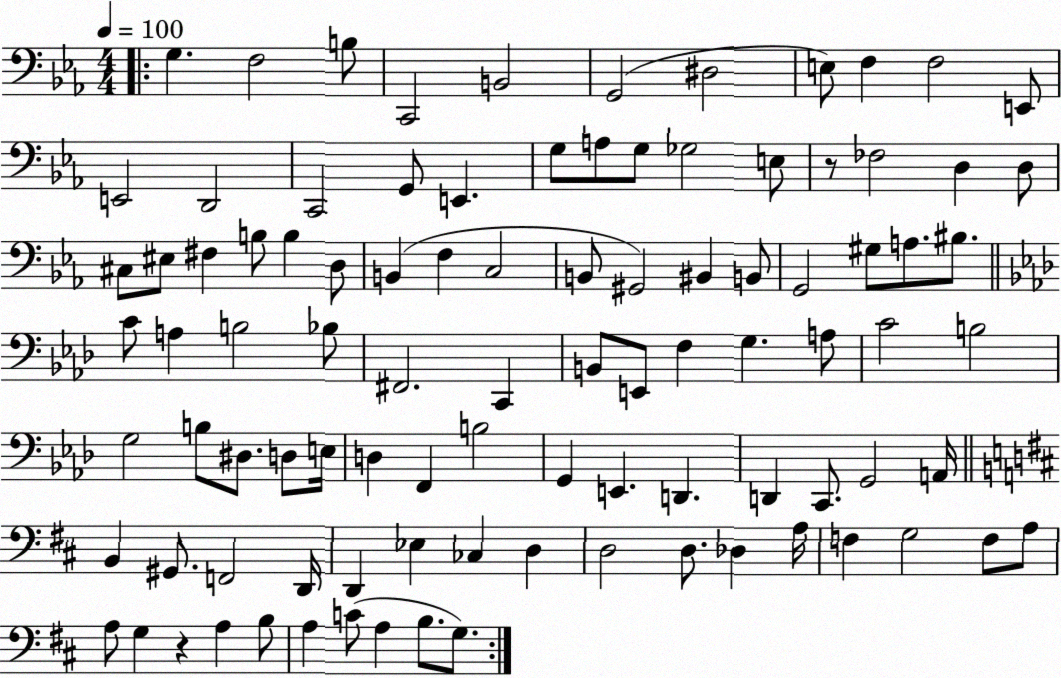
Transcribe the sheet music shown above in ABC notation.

X:1
T:
M:4/4
L:1/8
Q:1/4=100
K:Eb clef=bass
|: G,3 F,4 =B, | C,,4 =B,,4 | (G,,4 ^D,4 | =E,) F,2 F,4 =E,, |
=E,,4 D,,4 | C,,4 G,, =E,,3 | G, =A, G, _G,4 =E, | z _F,4 D,2 D, |
^C, ^E, ^F,2 =B, =B,2 D, | (=B,,2 F,2 C,4 | =B,, ^G,,4) ^B,,2 =B,, | G,,4 ^G, =A,3/2 ^B,3/2 ||
K:Ab clef=bass
C =A,2 =B,4 _B, | ^F,,6 C,,2 | =B,, =E,, F,2 G,3 =A, | C4 =B,4 |
G,4 =B, ^D,3/2 =D, =E,/2 | =D,2 F,,2 =B,4 | G,,2 =E,,3 =D,,3 | =D,,2 C,,3/2 G,,4 =A,,/2 ||
K:D clef=bass
B,,2 ^G,,3/2 =F,,4 D,,/2 | D,,2 _E,2 _C,2 D,2 | D,4 D,3/2 _D,2 A,/2 | =F,2 G,4 =F, A, |
A, G,2 z2 A,2 B, | A,2 (=C A,2 B,3/2 G,3/2) :|